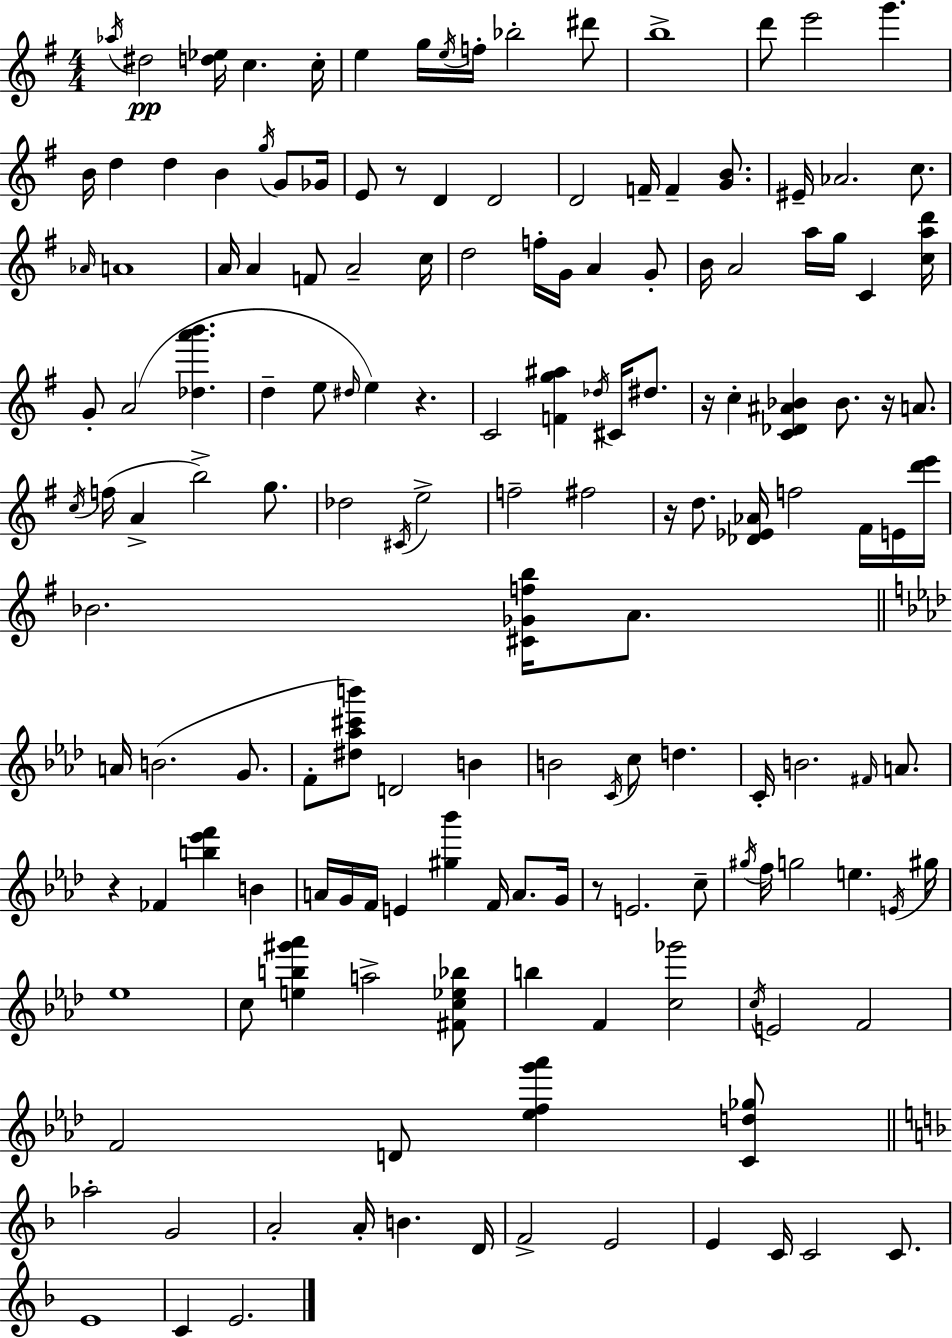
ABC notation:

X:1
T:
M:4/4
L:1/8
K:G
{/_a/2} !pp!^d4 [=d_e]/2 c3 .c/2 | e2 g/2 {/e/2} .=f/2 ._b4 ^d' | !accent!b8 | d' e'4 g'3 |
B/2 d2 d2 B2 {/g/2} G _G/2 | E z D2 D4 | D4 !tenuto!=F/2 !tenuto!=F2 [GB]3/2 | !tenuto!^E/2 _A6 c3/2 |
{_A/2} =A8 | A/2 A2 =F !tenuto!A4 c/2 | d4 .=f/2 G/2 A2 .G | B/2 A4 a/2 g/2 C2 [cad']/2 |
.G (A4 [_da'b']3 | !tenuto!d2 e {^d/2} e2) z3 | C4 [=Fg^a]2 {/_d/2} ^C/2 ^d3/2 | z/2 .c2 [C_D^A_B]2 _B3/2 z/2 =A3/2 |
{/c/2} (=f/2 !accent!A2 !accent!b4) g3/2 | _d4 {/^C/2} !accent!e4 | !tenuto!=f4 ^f4 | z/2 d3/2 [_D_E_A]/2 =f4 ^F/2 =E/2 [=d'=e']/2 |
_B6 [^C_G=f=b]/2 A3/2 ||
K:Ab
=A/2 (=B6 G3/2 | .F [^da^c'=b']) =D4 =B2 | =B4 {/C/2} c =d3 | .C/2 =B6 {^F/2} =A3/2 |
z2 _F2 [=be'=f']2 =B2 | =A/2 G/2 F/2 =E2 [^gb']2 F/2 =A3/2 =G/2 | z =E6 !tenuto!c | {/^g/2} f/2 =g4 =e3 {/=E/2} ^g/2 |
e8 | c [=e=b^g'a']2 !accent!=a4 [^Fc_e_b] | =b2 F2 [c_g']4 | {/c/2} =E4 F4 |
F4 =D [efg'a']2 [C=d_g] ||
K:Dm
._a4 G4 | .A4 .A/2 =B3 D/2 | !accent!F4 E4 | E2 C/2 C4 C3/2 |
E8 | C2 E6 |]